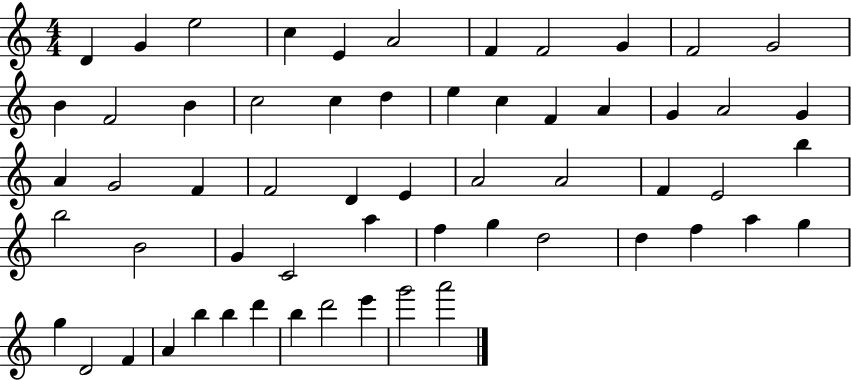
{
  \clef treble
  \numericTimeSignature
  \time 4/4
  \key c \major
  d'4 g'4 e''2 | c''4 e'4 a'2 | f'4 f'2 g'4 | f'2 g'2 | \break b'4 f'2 b'4 | c''2 c''4 d''4 | e''4 c''4 f'4 a'4 | g'4 a'2 g'4 | \break a'4 g'2 f'4 | f'2 d'4 e'4 | a'2 a'2 | f'4 e'2 b''4 | \break b''2 b'2 | g'4 c'2 a''4 | f''4 g''4 d''2 | d''4 f''4 a''4 g''4 | \break g''4 d'2 f'4 | a'4 b''4 b''4 d'''4 | b''4 d'''2 e'''4 | g'''2 a'''2 | \break \bar "|."
}